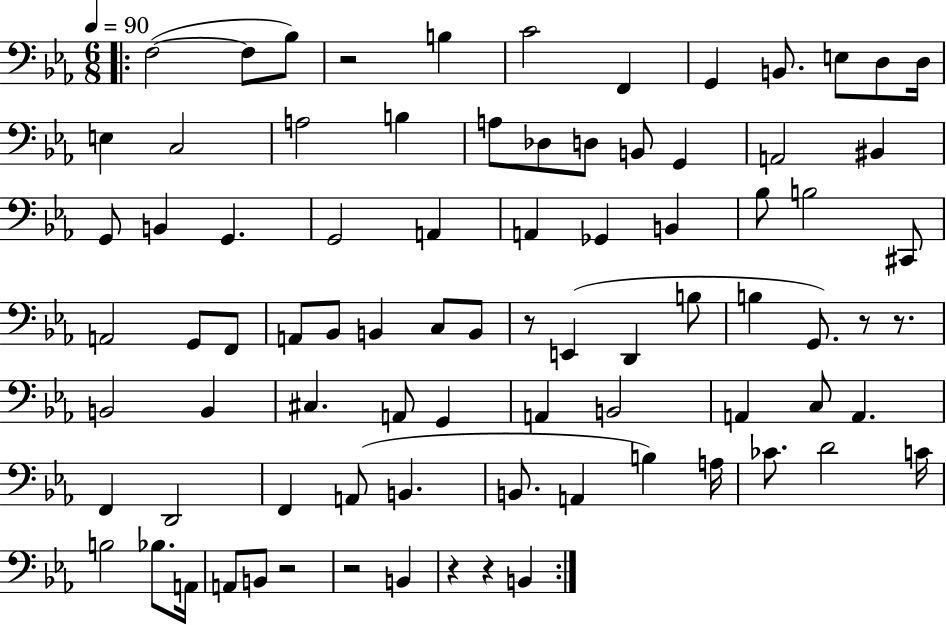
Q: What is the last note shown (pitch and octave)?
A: B2